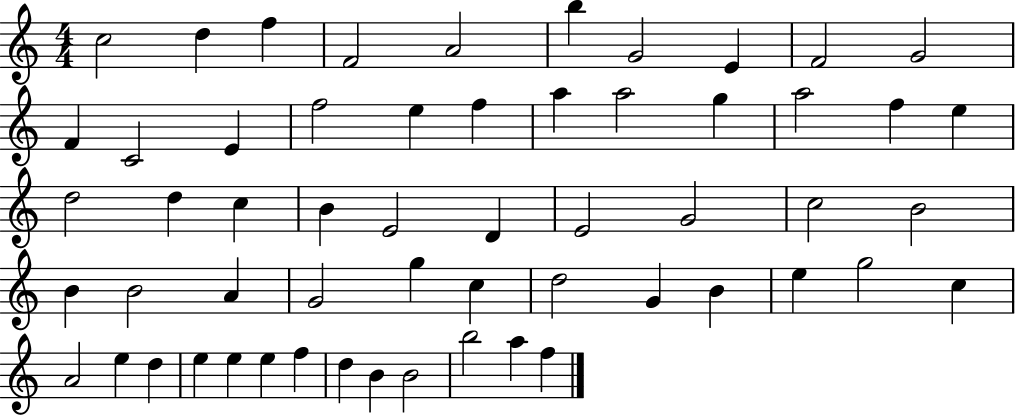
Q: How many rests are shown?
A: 0